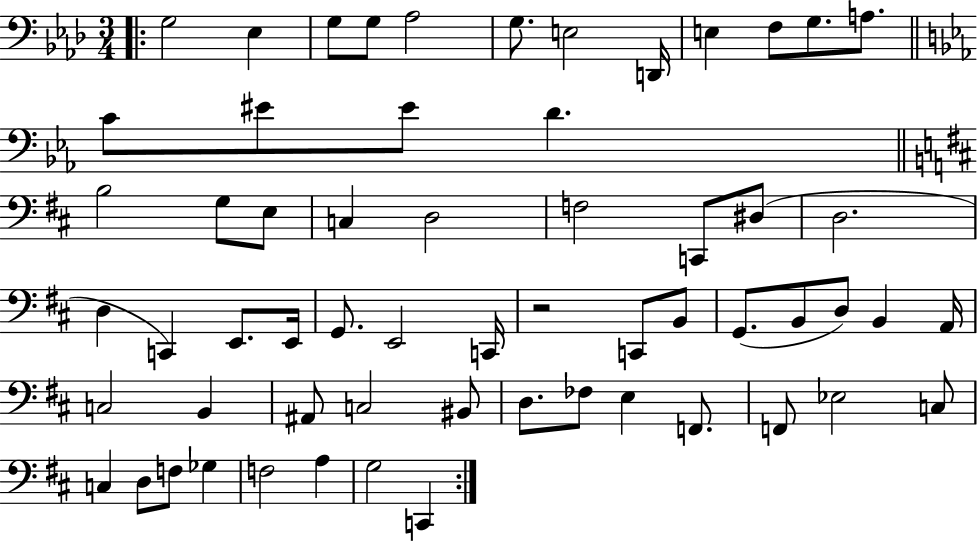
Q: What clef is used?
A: bass